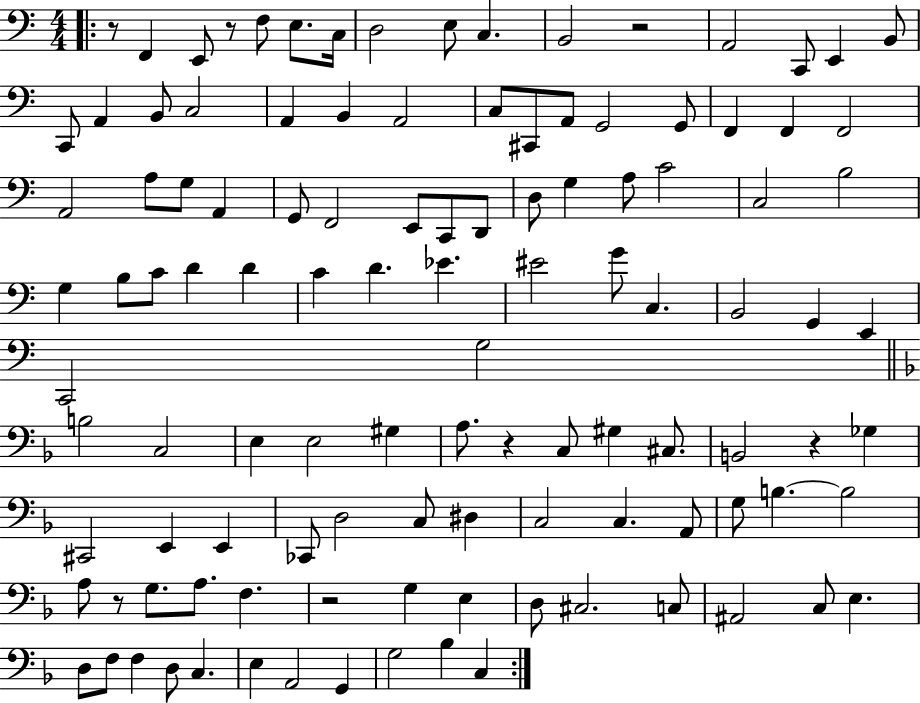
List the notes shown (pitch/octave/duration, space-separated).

R/e F2/q E2/e R/e F3/e E3/e. C3/s D3/h E3/e C3/q. B2/h R/h A2/h C2/e E2/q B2/e C2/e A2/q B2/e C3/h A2/q B2/q A2/h C3/e C#2/e A2/e G2/h G2/e F2/q F2/q F2/h A2/h A3/e G3/e A2/q G2/e F2/h E2/e C2/e D2/e D3/e G3/q A3/e C4/h C3/h B3/h G3/q B3/e C4/e D4/q D4/q C4/q D4/q. Eb4/q. E#4/h G4/e C3/q. B2/h G2/q E2/q C2/h G3/h B3/h C3/h E3/q E3/h G#3/q A3/e. R/q C3/e G#3/q C#3/e. B2/h R/q Gb3/q C#2/h E2/q E2/q Cb2/e D3/h C3/e D#3/q C3/h C3/q. A2/e G3/e B3/q. B3/h A3/e R/e G3/e. A3/e. F3/q. R/h G3/q E3/q D3/e C#3/h. C3/e A#2/h C3/e E3/q. D3/e F3/e F3/q D3/e C3/q. E3/q A2/h G2/q G3/h Bb3/q C3/q